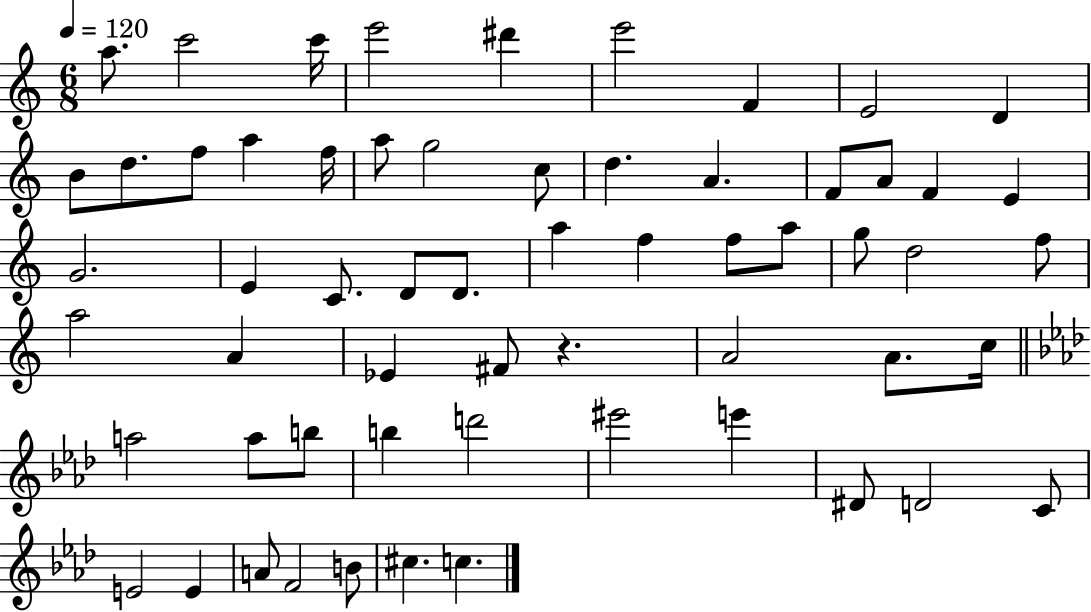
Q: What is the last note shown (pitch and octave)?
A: C5